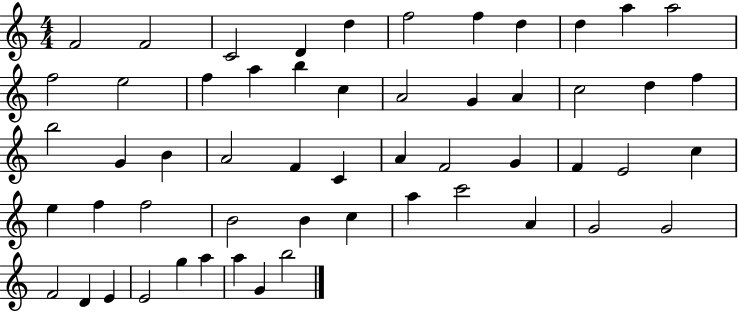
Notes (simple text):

F4/h F4/h C4/h D4/q D5/q F5/h F5/q D5/q D5/q A5/q A5/h F5/h E5/h F5/q A5/q B5/q C5/q A4/h G4/q A4/q C5/h D5/q F5/q B5/h G4/q B4/q A4/h F4/q C4/q A4/q F4/h G4/q F4/q E4/h C5/q E5/q F5/q F5/h B4/h B4/q C5/q A5/q C6/h A4/q G4/h G4/h F4/h D4/q E4/q E4/h G5/q A5/q A5/q G4/q B5/h